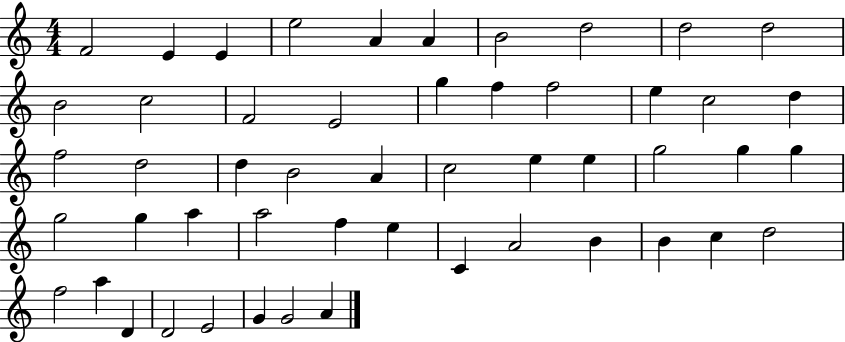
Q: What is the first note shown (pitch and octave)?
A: F4